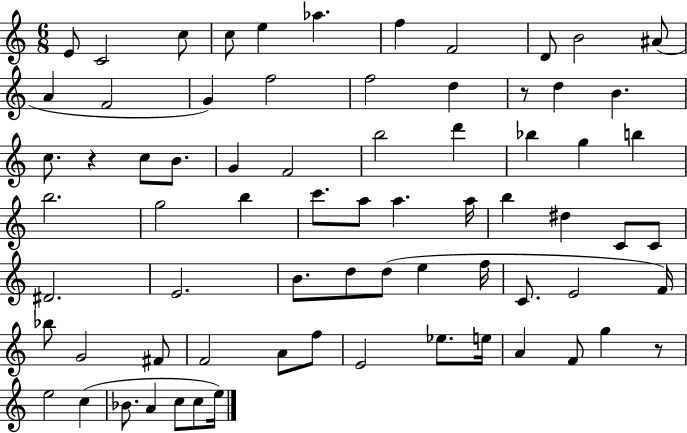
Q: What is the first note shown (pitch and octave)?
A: E4